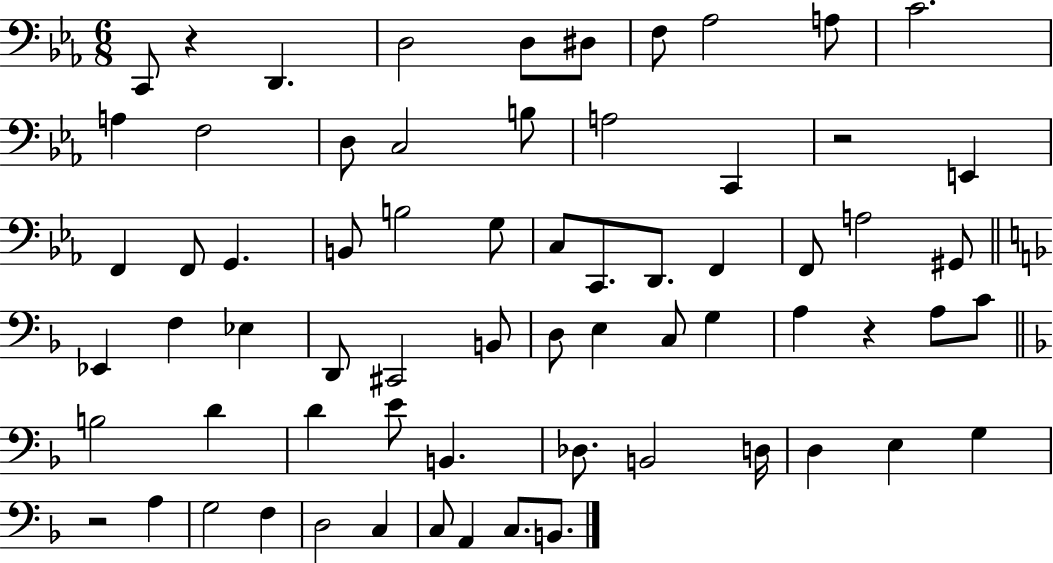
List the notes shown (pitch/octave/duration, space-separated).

C2/e R/q D2/q. D3/h D3/e D#3/e F3/e Ab3/h A3/e C4/h. A3/q F3/h D3/e C3/h B3/e A3/h C2/q R/h E2/q F2/q F2/e G2/q. B2/e B3/h G3/e C3/e C2/e. D2/e. F2/q F2/e A3/h G#2/e Eb2/q F3/q Eb3/q D2/e C#2/h B2/e D3/e E3/q C3/e G3/q A3/q R/q A3/e C4/e B3/h D4/q D4/q E4/e B2/q. Db3/e. B2/h D3/s D3/q E3/q G3/q R/h A3/q G3/h F3/q D3/h C3/q C3/e A2/q C3/e. B2/e.